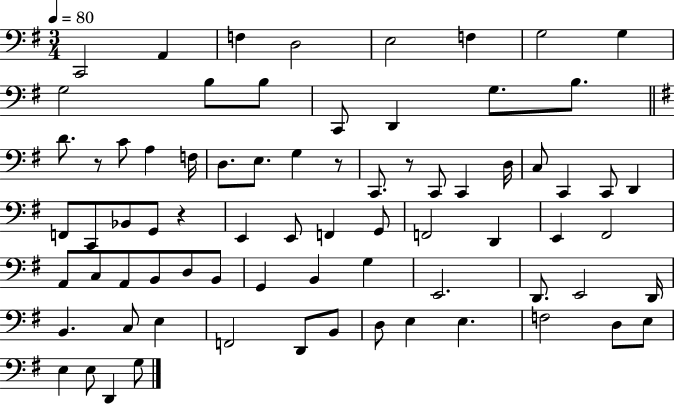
{
  \clef bass
  \numericTimeSignature
  \time 3/4
  \key g \major
  \tempo 4 = 80
  c,2 a,4 | f4 d2 | e2 f4 | g2 g4 | \break g2 b8 b8 | c,8 d,4 g8. b8. | \bar "||" \break \key g \major d'8. r8 c'8 a4 f16 | d8. e8. g4 r8 | c,8. r8 c,8 c,4 d16 | c8 c,4 c,8 d,4 | \break f,8 c,8 bes,8 g,8 r4 | e,4 e,8 f,4 g,8 | f,2 d,4 | e,4 fis,2 | \break a,8 c8 a,8 b,8 d8 b,8 | g,4 b,4 g4 | e,2. | d,8. e,2 d,16 | \break b,4. c8 e4 | f,2 d,8 b,8 | d8 e4 e4. | f2 d8 e8 | \break e4 e8 d,4 g8 | \bar "|."
}